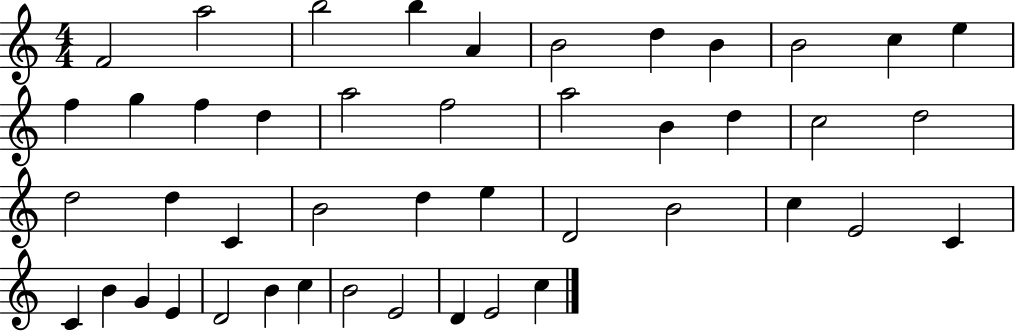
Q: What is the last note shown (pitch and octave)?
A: C5